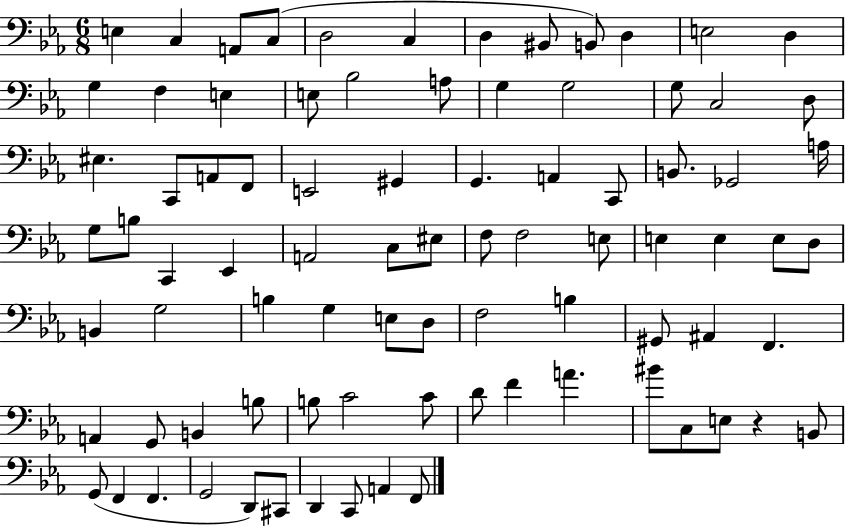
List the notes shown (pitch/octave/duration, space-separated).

E3/q C3/q A2/e C3/e D3/h C3/q D3/q B#2/e B2/e D3/q E3/h D3/q G3/q F3/q E3/q E3/e Bb3/h A3/e G3/q G3/h G3/e C3/h D3/e E#3/q. C2/e A2/e F2/e E2/h G#2/q G2/q. A2/q C2/e B2/e. Gb2/h A3/s G3/e B3/e C2/q Eb2/q A2/h C3/e E#3/e F3/e F3/h E3/e E3/q E3/q E3/e D3/e B2/q G3/h B3/q G3/q E3/e D3/e F3/h B3/q G#2/e A#2/q F2/q. A2/q G2/e B2/q B3/e B3/e C4/h C4/e D4/e F4/q A4/q. B#4/e C3/e E3/e R/q B2/e G2/e F2/q F2/q. G2/h D2/e C#2/e D2/q C2/e A2/q F2/e